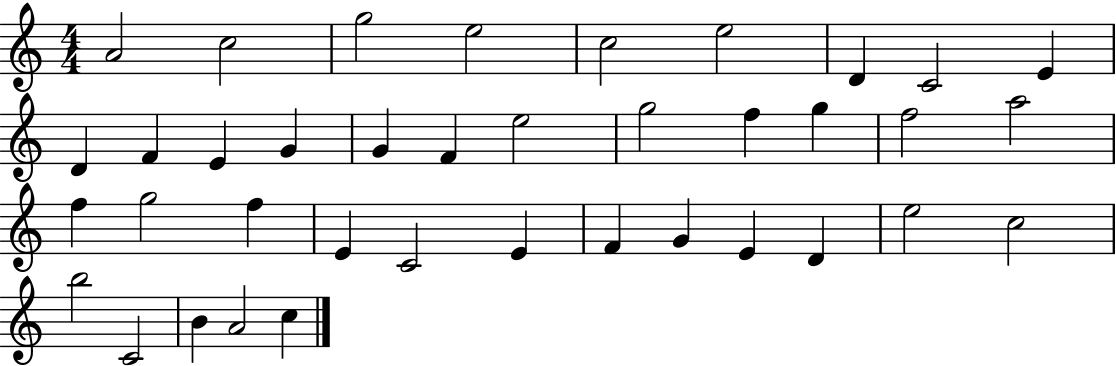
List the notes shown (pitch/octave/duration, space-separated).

A4/h C5/h G5/h E5/h C5/h E5/h D4/q C4/h E4/q D4/q F4/q E4/q G4/q G4/q F4/q E5/h G5/h F5/q G5/q F5/h A5/h F5/q G5/h F5/q E4/q C4/h E4/q F4/q G4/q E4/q D4/q E5/h C5/h B5/h C4/h B4/q A4/h C5/q